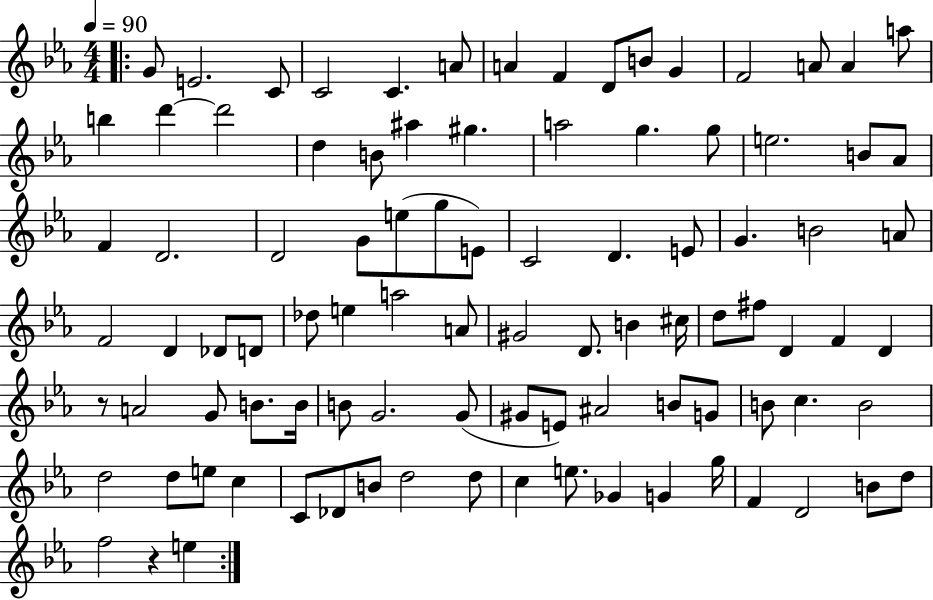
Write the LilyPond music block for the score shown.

{
  \clef treble
  \numericTimeSignature
  \time 4/4
  \key ees \major
  \tempo 4 = 90
  \repeat volta 2 { \bar ".|:" g'8 e'2. c'8 | c'2 c'4. a'8 | a'4 f'4 d'8 b'8 g'4 | f'2 a'8 a'4 a''8 | \break b''4 d'''4~ d'''2 | d''4 b'8 ais''4 gis''4. | a''2 g''4. g''8 | e''2. b'8 aes'8 | \break f'4 d'2. | d'2 g'8 e''8( g''8 e'8) | c'2 d'4. e'8 | g'4. b'2 a'8 | \break f'2 d'4 des'8 d'8 | des''8 e''4 a''2 a'8 | gis'2 d'8. b'4 cis''16 | d''8 fis''8 d'4 f'4 d'4 | \break r8 a'2 g'8 b'8. b'16 | b'8 g'2. g'8( | gis'8 e'8) ais'2 b'8 g'8 | b'8 c''4. b'2 | \break d''2 d''8 e''8 c''4 | c'8 des'8 b'8 d''2 d''8 | c''4 e''8. ges'4 g'4 g''16 | f'4 d'2 b'8 d''8 | \break f''2 r4 e''4 | }
}